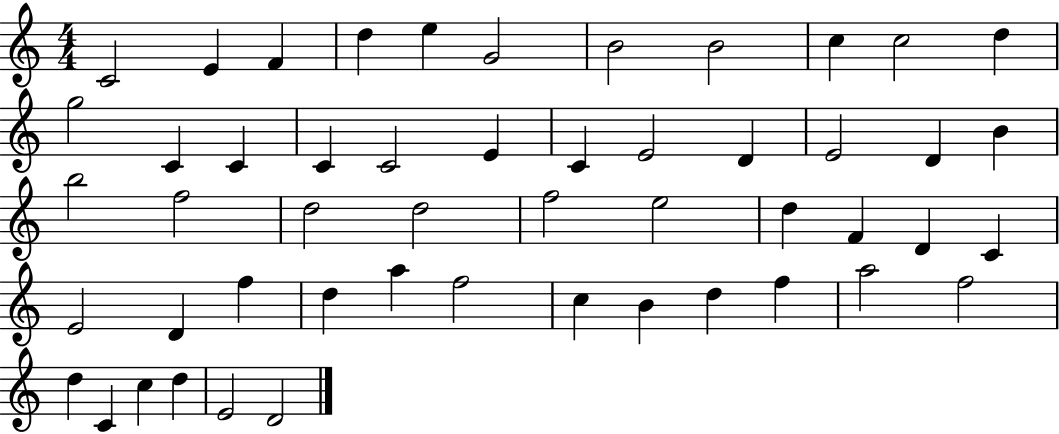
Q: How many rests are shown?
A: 0